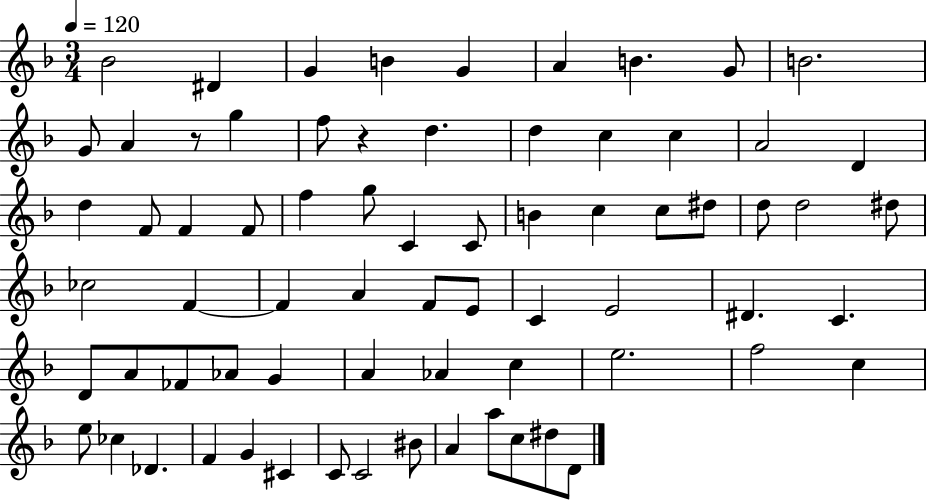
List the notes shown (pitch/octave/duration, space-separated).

Bb4/h D#4/q G4/q B4/q G4/q A4/q B4/q. G4/e B4/h. G4/e A4/q R/e G5/q F5/e R/q D5/q. D5/q C5/q C5/q A4/h D4/q D5/q F4/e F4/q F4/e F5/q G5/e C4/q C4/e B4/q C5/q C5/e D#5/e D5/e D5/h D#5/e Cb5/h F4/q F4/q A4/q F4/e E4/e C4/q E4/h D#4/q. C4/q. D4/e A4/e Fb4/e Ab4/e G4/q A4/q Ab4/q C5/q E5/h. F5/h C5/q E5/e Cb5/q Db4/q. F4/q G4/q C#4/q C4/e C4/h B#4/e A4/q A5/e C5/e D#5/e D4/e